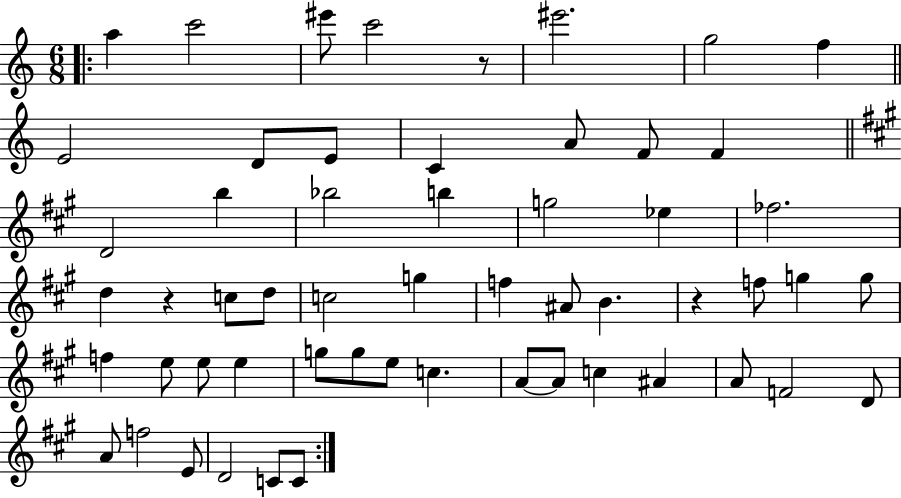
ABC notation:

X:1
T:
M:6/8
L:1/8
K:C
|: a2 c'4 | ^e' c'4 z | ^e'6 | g4 f2 ||
K:Am
E4 D E | C2 A F F2 ||
K:A
D4 b2 | _b4 =b2 | =g4 _e2 | _f6 |
d2 z2 =c d | =c4 =g2 | =f2 ^A B3 | z2 =f =g2 =g |
=f2 e e e2 | =g =g e =c3 | A- A =c2 ^A2 | A =F4 D |
A =f4 E | D4 =C =C :|